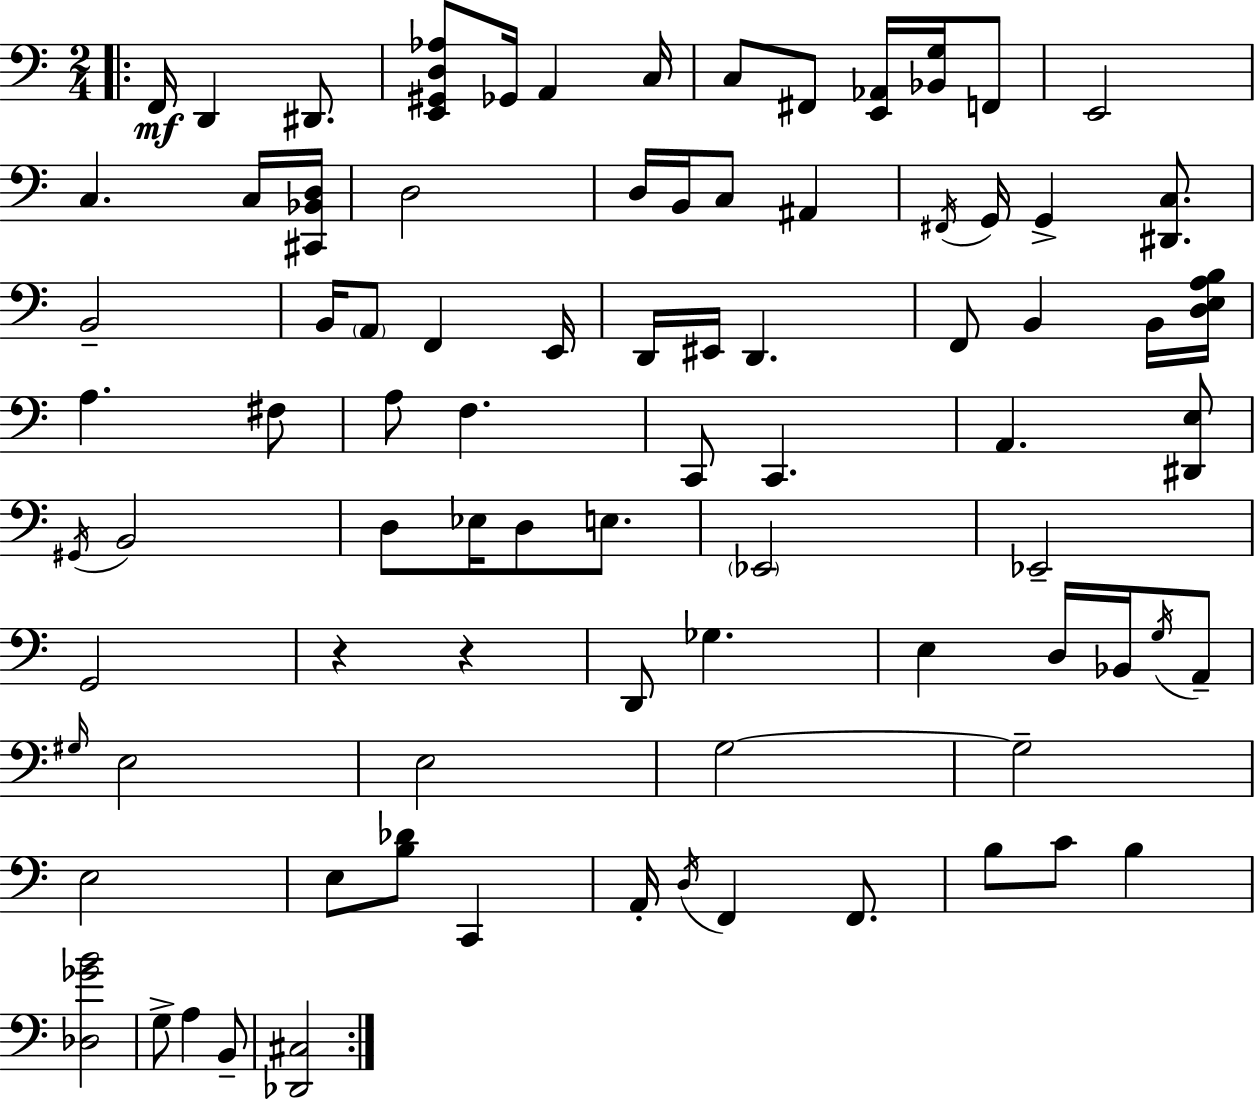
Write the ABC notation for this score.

X:1
T:
M:2/4
L:1/8
K:C clef=bass
|: !mf!F,,/2 D,,2 ^D,,3/2 | [E,,^G,,D,_A,] _G,,/2 =A,,2 C,/2 | C, ^F,, [E,,_A,,]/2 [_B,,G,]/2 =F,, | E,,4 |
C,3 C,/2 [^C,,_B,,D,]/2 | D,4 | D,/2 B,,/2 C, ^A,,2 | {/^F,,/2} G,,/2 !accent!G,,2 [^D,,C,]3/2 |
!tenuto!B,,4 | B,,/2 A,, F,,2 E,,/2 | D,,/2 ^E,,/2 D,,3 | F,, B,,2 B,,/2 [D,E,A,B,]/2 |
A,3 ^F, | A, F,3 | C,, C,,3 | A,,3 [^D,,E,] |
{/^G,,/2} B,,4 | D, _E,/2 D, =E,3/2 | _E,,4 | !tenuto!_E,,4 |
G,,4 | z2 z2 | D,, _G,3 | E,2 D,/2 _B,,/2 {/G,/2} !tenuto!A,, |
{^G,/2} E,4 | E,4 | G,4- | !tenuto!G,4 |
E,4 | E, [B,_D] C,,2 | .A,,/2 {/D,/2} F,,2 F,,3/2 | B, C B,2 |
[_D,_GB]4 | !accent!G, A,2 !tenuto!B,, | [_D,,^C,]4 :|